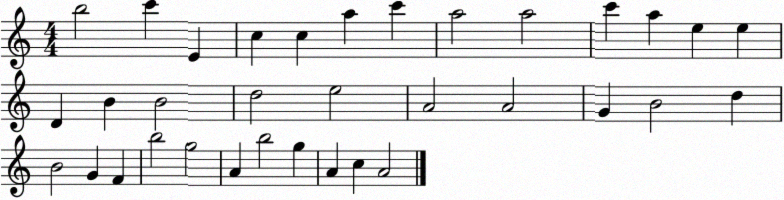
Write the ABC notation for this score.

X:1
T:
M:4/4
L:1/8
K:C
b4 c'2 E2 | c2 c2 a2 c'2 | a4 a4 | c'2 a2 e2 e2 |
D2 B2 B4 | d4 e4 | A4 A4 | G2 B4 d2 |
B4 G2 F2 | b4 g4 | A2 b4 g2 | A2 c2 A4 |]